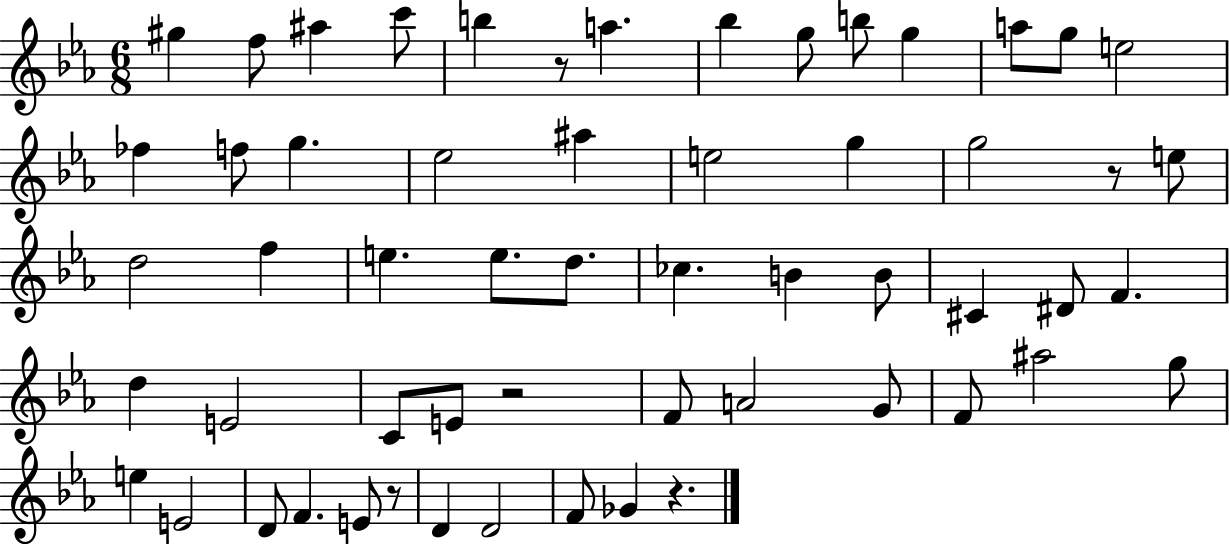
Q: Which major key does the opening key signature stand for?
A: Eb major